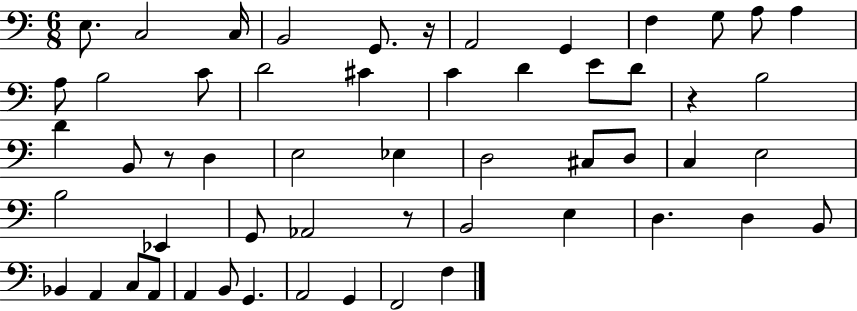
E3/e. C3/h C3/s B2/h G2/e. R/s A2/h G2/q F3/q G3/e A3/e A3/q A3/e B3/h C4/e D4/h C#4/q C4/q D4/q E4/e D4/e R/q B3/h D4/q B2/e R/e D3/q E3/h Eb3/q D3/h C#3/e D3/e C3/q E3/h B3/h Eb2/q G2/e Ab2/h R/e B2/h E3/q D3/q. D3/q B2/e Bb2/q A2/q C3/e A2/e A2/q B2/e G2/q. A2/h G2/q F2/h F3/q